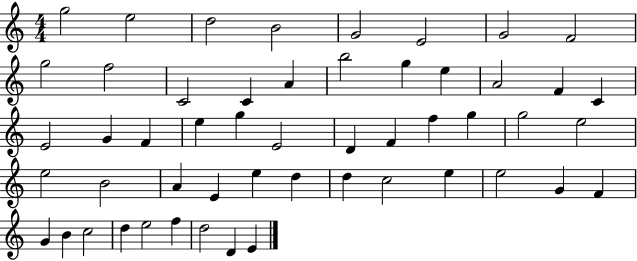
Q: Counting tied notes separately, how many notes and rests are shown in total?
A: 52